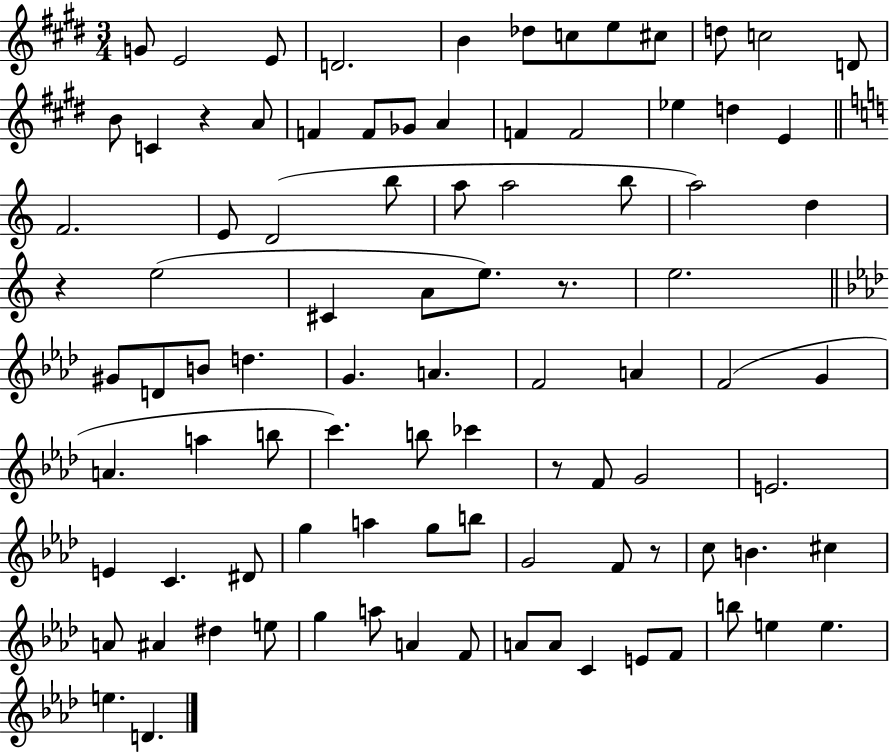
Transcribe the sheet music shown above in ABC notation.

X:1
T:
M:3/4
L:1/8
K:E
=G E4 E | =D6 | B2 _d =c e ^c | =d =c4 =D |
B =C2 z2 A | =F2 =F _G A2 | =F2 =F4 | _e2 =d2 =E2 ||
K:C
F6 | E (D4 b | a a4 b | a4) d2 |
z2 (e4 | ^C2 A e3/2) z3/2 | e6 ||
K:Fm
^G =D =B =d3 | G3 =A3 | F4 =A2 | (F4 G2 |
=A3 =a2 =b | c'3) =b _c'2 | z F G4 | =E6 |
=E2 C3 ^D | g2 =a2 g =b | G4 F z | c =B3 ^c2 |
=A ^A2 ^d2 =e | g2 =a =A2 F | =A =A C2 =E F | =b =e2 =e3 |
=e3 =D3 |]